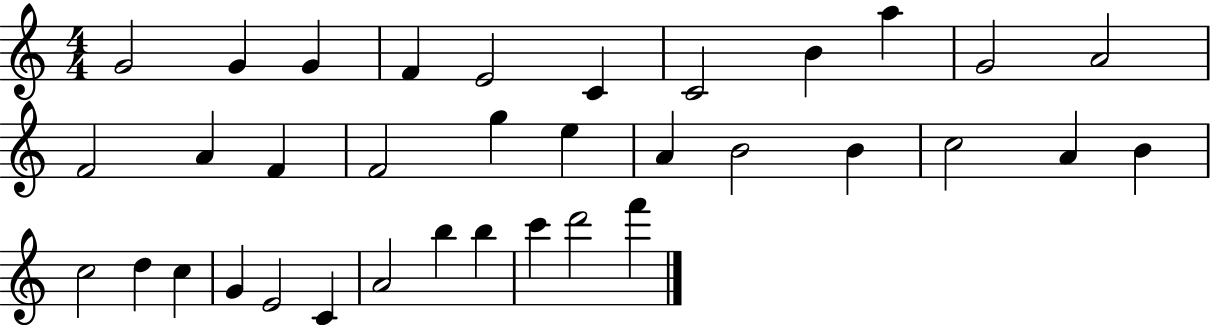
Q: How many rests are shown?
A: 0